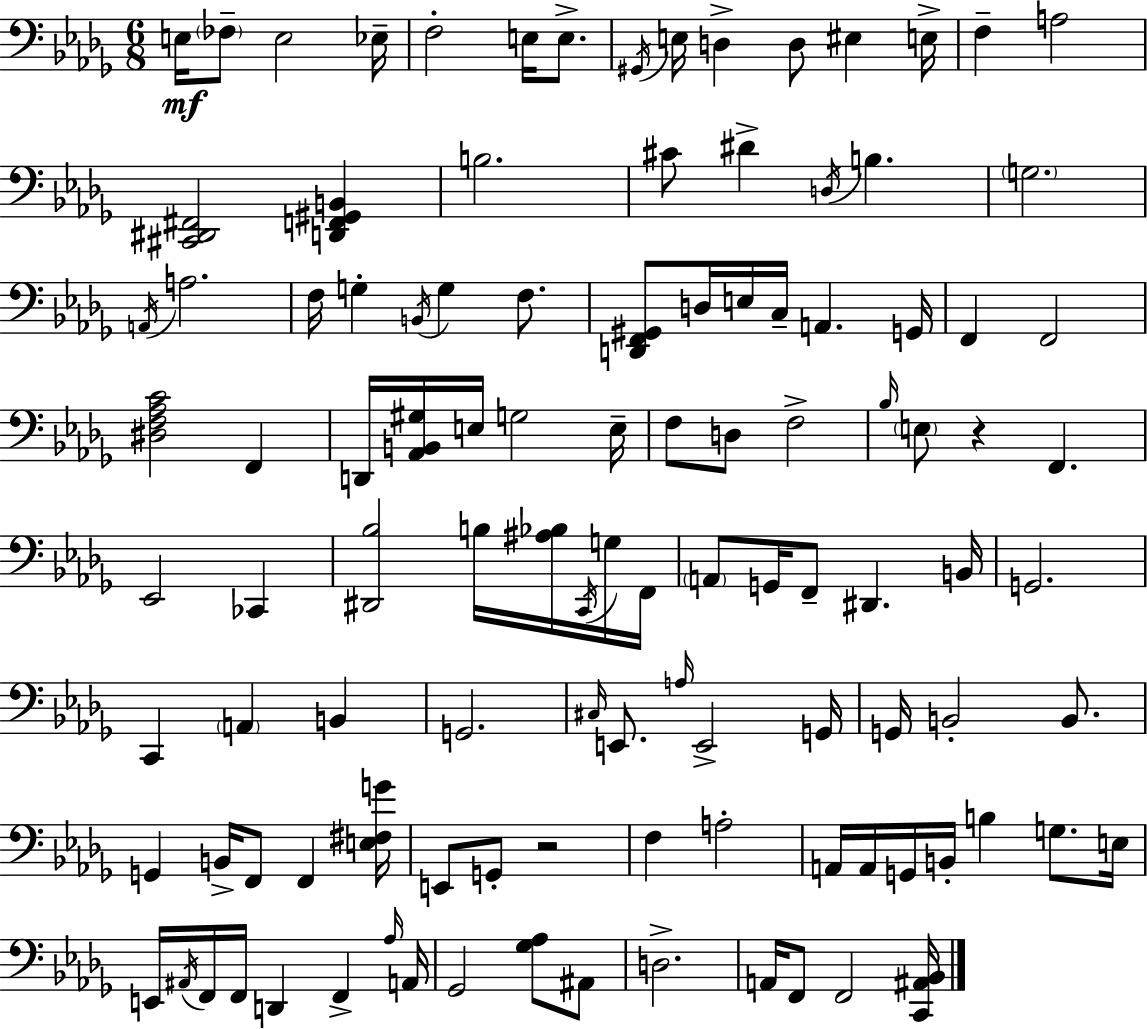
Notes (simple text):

E3/s Fb3/e E3/h Eb3/s F3/h E3/s E3/e. {G#2/s} E3/s D3/q D3/e E#3/q E3/s F3/q A3/h [C#2,D#2,F#2]/h [D2,F2,G#2,B2]/q B3/h. C#4/e D#4/q {D3/s} B3/q. G3/h. {A2/s} A3/h. F3/s G3/q {B2/s} G3/q F3/e. [D2,F2,G#2]/e D3/s E3/s C3/s A2/q. G2/s F2/q F2/h [D#3,F3,Ab3,C4]/h F2/q D2/s [Ab2,B2,G#3]/s E3/s G3/h E3/s F3/e D3/e F3/h {Bb3/s} E3/e R/q F2/q. Eb2/h Cb2/q [D#2,Bb3]/h B3/s [A#3,Bb3]/s {C2/s} G3/s F2/s A2/e G2/s F2/e D#2/q. B2/s G2/h. C2/q A2/q B2/q G2/h. {C#3/s} E2/e. {A3/s} E2/h G2/s G2/s B2/h B2/e. G2/q B2/s F2/e F2/q [E3,F#3,G4]/s E2/e G2/e R/h F3/q A3/h A2/s A2/s G2/s B2/s B3/q G3/e. E3/s E2/s {A#2/s} F2/s F2/s D2/q F2/q {Ab3/s} A2/s Gb2/h [Gb3,Ab3]/e A#2/e D3/h. A2/s F2/e F2/h [C2,A#2,Bb2]/s